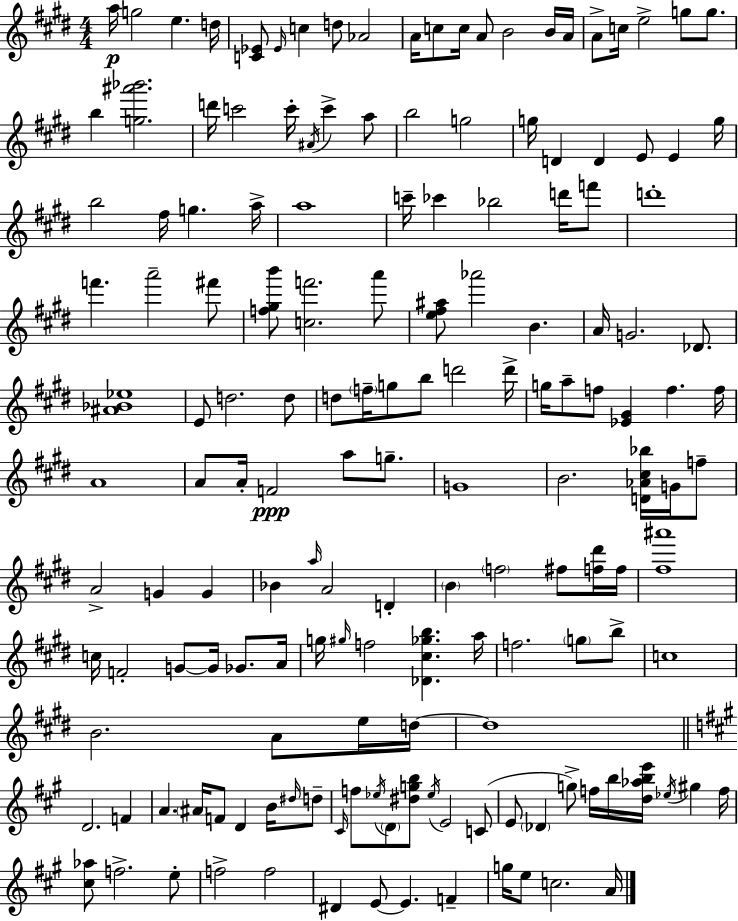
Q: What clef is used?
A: treble